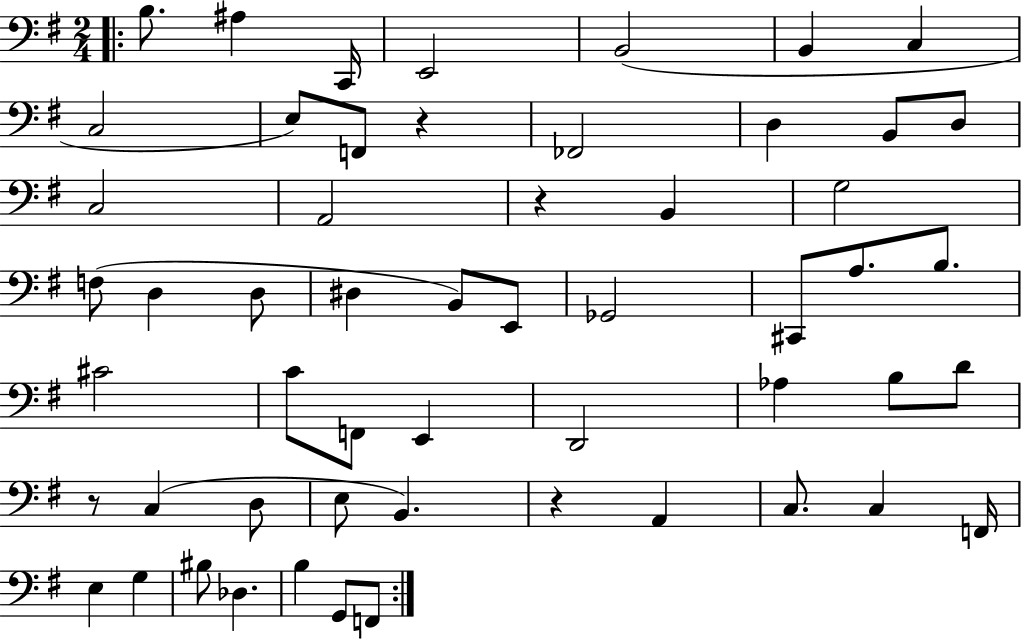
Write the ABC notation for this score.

X:1
T:
M:2/4
L:1/8
K:G clef=bass
|: B,3/2 ^A,2 C,,/2 | E,,4 | (B,,4 | B,,2 C,2 |
C,4 | E,) =F,, z2 | _F,,4 | D,2 B,, D, |
C,4 | A,,4 | z2 B,,2 | G,4 |
(=F, D,2 D, | ^D,2 B,,) E,, | _G,,4 | ^C,, A,3/2 B,3/2 |
^C4 | C =F,, E,,2 | D,,4 | _A,2 B, D |
z (C,2 D, | E, B,,3) | z2 A,,2 | C,3/2 C,2 =F,,/2 |
E,2 G,2 | ^B, _D,3 | B,2 G,, =F,, :|